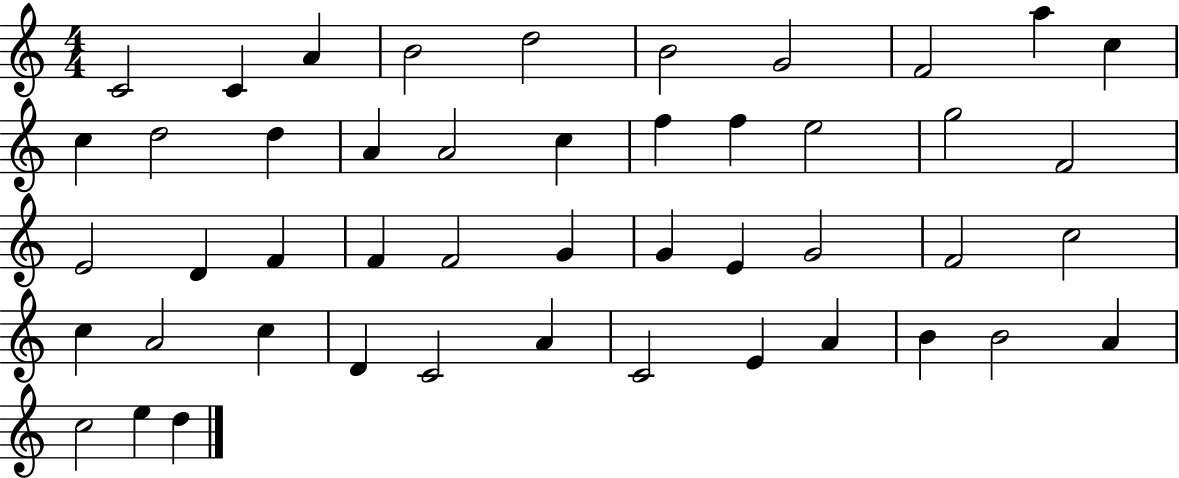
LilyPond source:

{
  \clef treble
  \numericTimeSignature
  \time 4/4
  \key c \major
  c'2 c'4 a'4 | b'2 d''2 | b'2 g'2 | f'2 a''4 c''4 | \break c''4 d''2 d''4 | a'4 a'2 c''4 | f''4 f''4 e''2 | g''2 f'2 | \break e'2 d'4 f'4 | f'4 f'2 g'4 | g'4 e'4 g'2 | f'2 c''2 | \break c''4 a'2 c''4 | d'4 c'2 a'4 | c'2 e'4 a'4 | b'4 b'2 a'4 | \break c''2 e''4 d''4 | \bar "|."
}